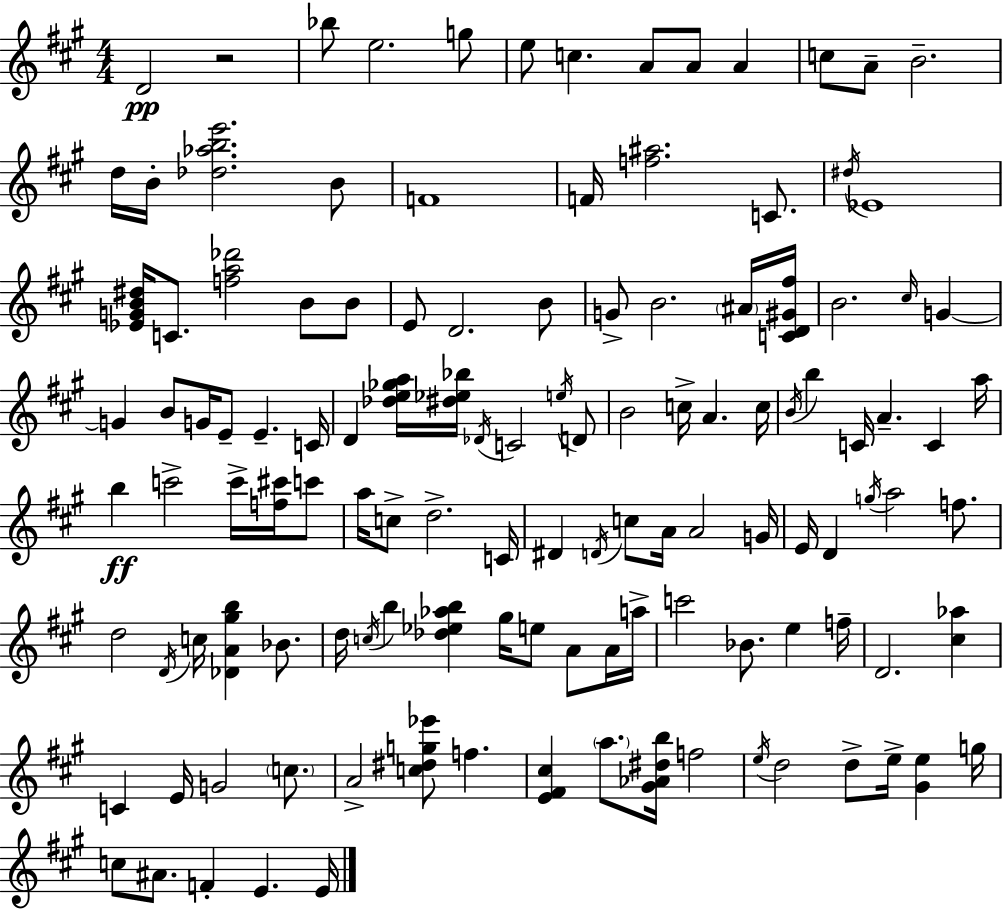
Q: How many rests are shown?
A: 1